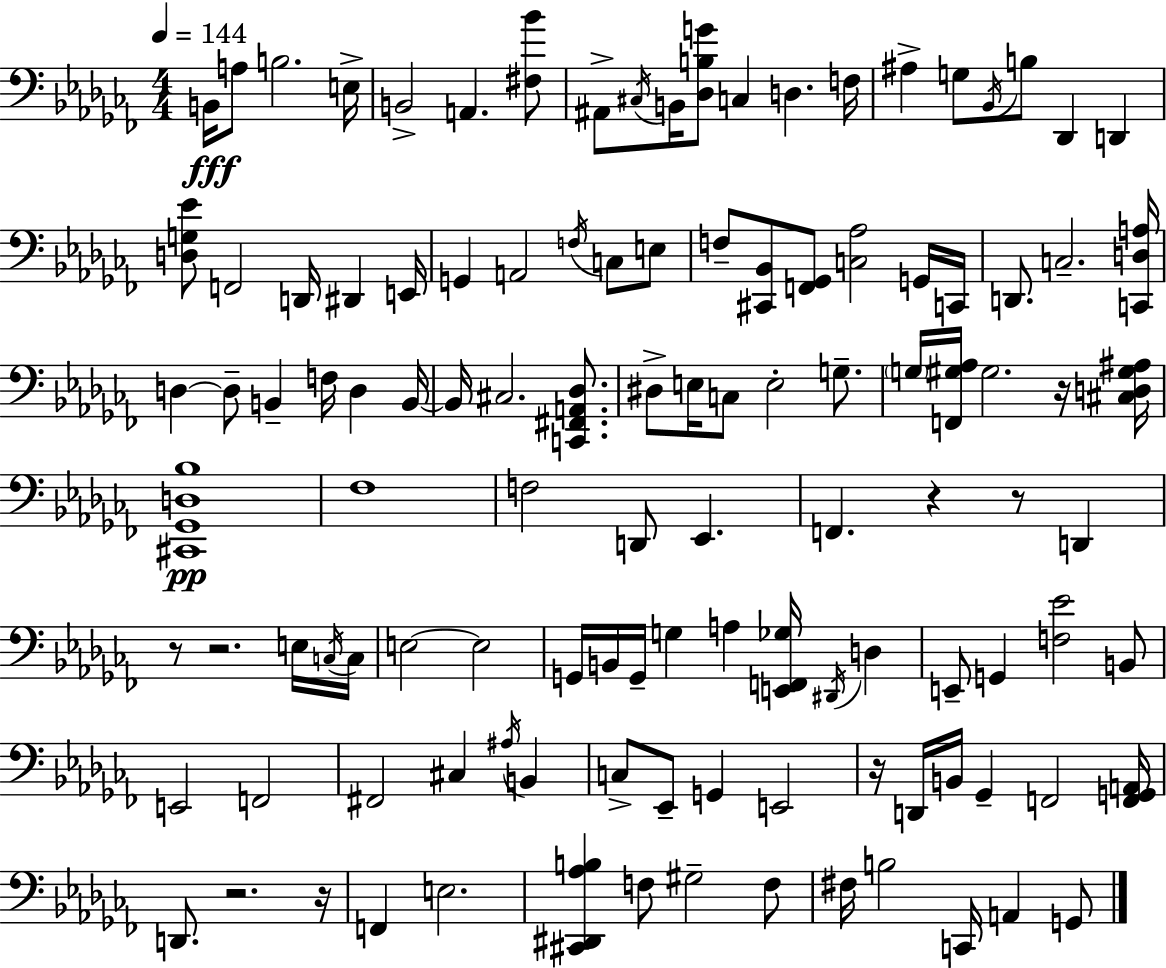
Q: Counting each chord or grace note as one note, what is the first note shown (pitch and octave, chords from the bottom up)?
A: B2